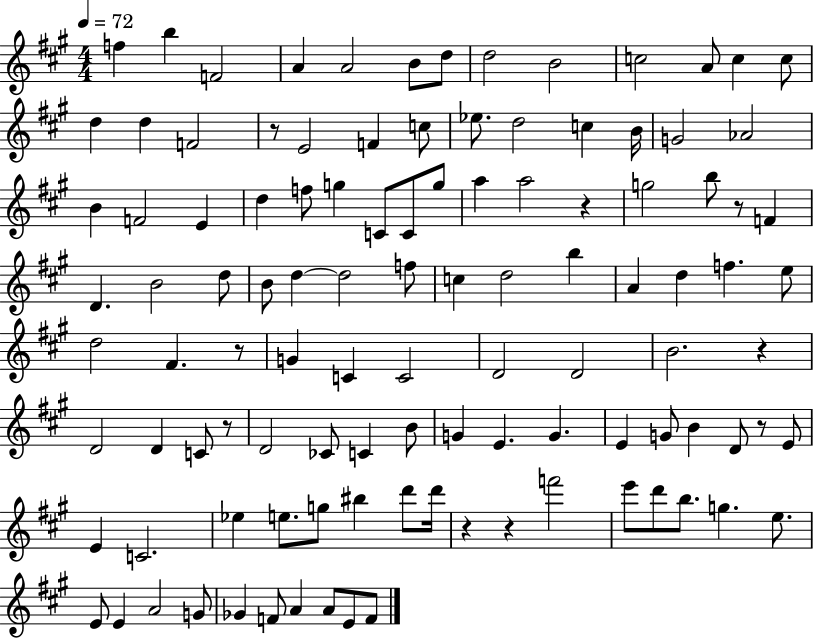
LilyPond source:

{
  \clef treble
  \numericTimeSignature
  \time 4/4
  \key a \major
  \tempo 4 = 72
  f''4 b''4 f'2 | a'4 a'2 b'8 d''8 | d''2 b'2 | c''2 a'8 c''4 c''8 | \break d''4 d''4 f'2 | r8 e'2 f'4 c''8 | ees''8. d''2 c''4 b'16 | g'2 aes'2 | \break b'4 f'2 e'4 | d''4 f''8 g''4 c'8 c'8 g''8 | a''4 a''2 r4 | g''2 b''8 r8 f'4 | \break d'4. b'2 d''8 | b'8 d''4~ d''2 f''8 | c''4 d''2 b''4 | a'4 d''4 f''4. e''8 | \break d''2 fis'4. r8 | g'4 c'4 c'2 | d'2 d'2 | b'2. r4 | \break d'2 d'4 c'8 r8 | d'2 ces'8 c'4 b'8 | g'4 e'4. g'4. | e'4 g'8 b'4 d'8 r8 e'8 | \break e'4 c'2. | ees''4 e''8. g''8 bis''4 d'''8 d'''16 | r4 r4 f'''2 | e'''8 d'''8 b''8. g''4. e''8. | \break e'8 e'4 a'2 g'8 | ges'4 f'8 a'4 a'8 e'8 f'8 | \bar "|."
}